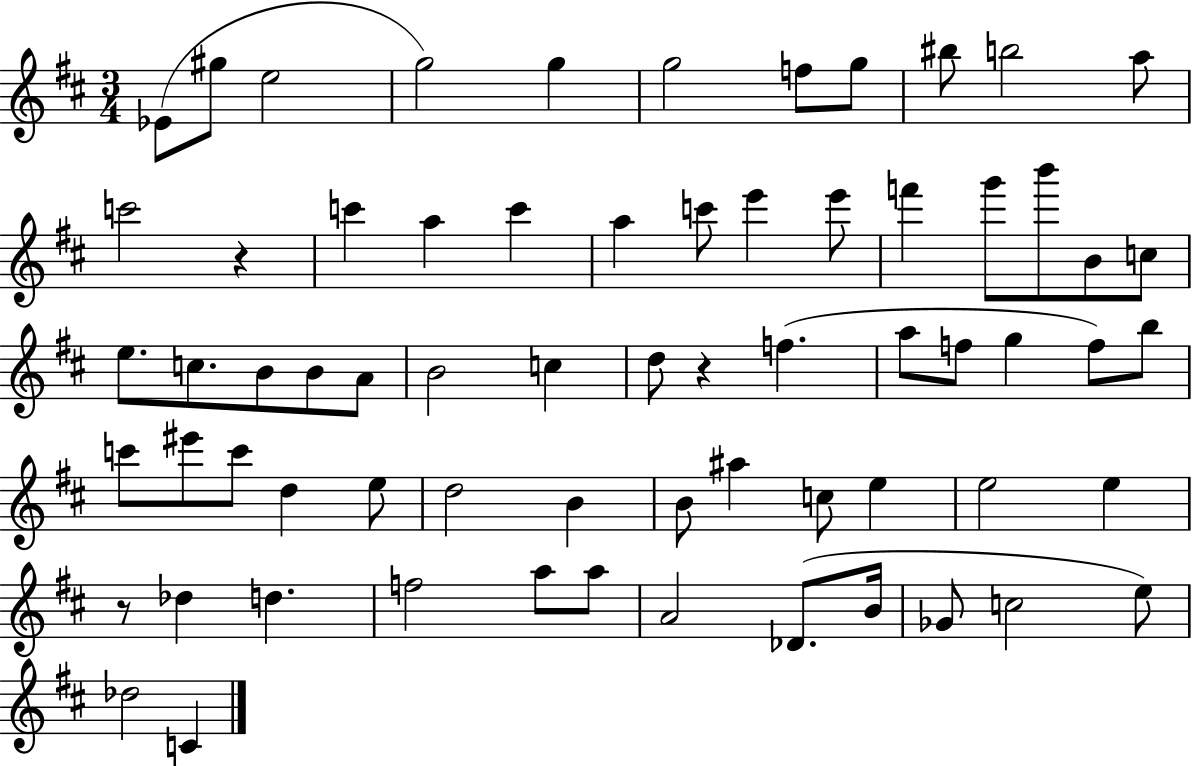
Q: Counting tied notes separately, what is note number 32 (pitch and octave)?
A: D5